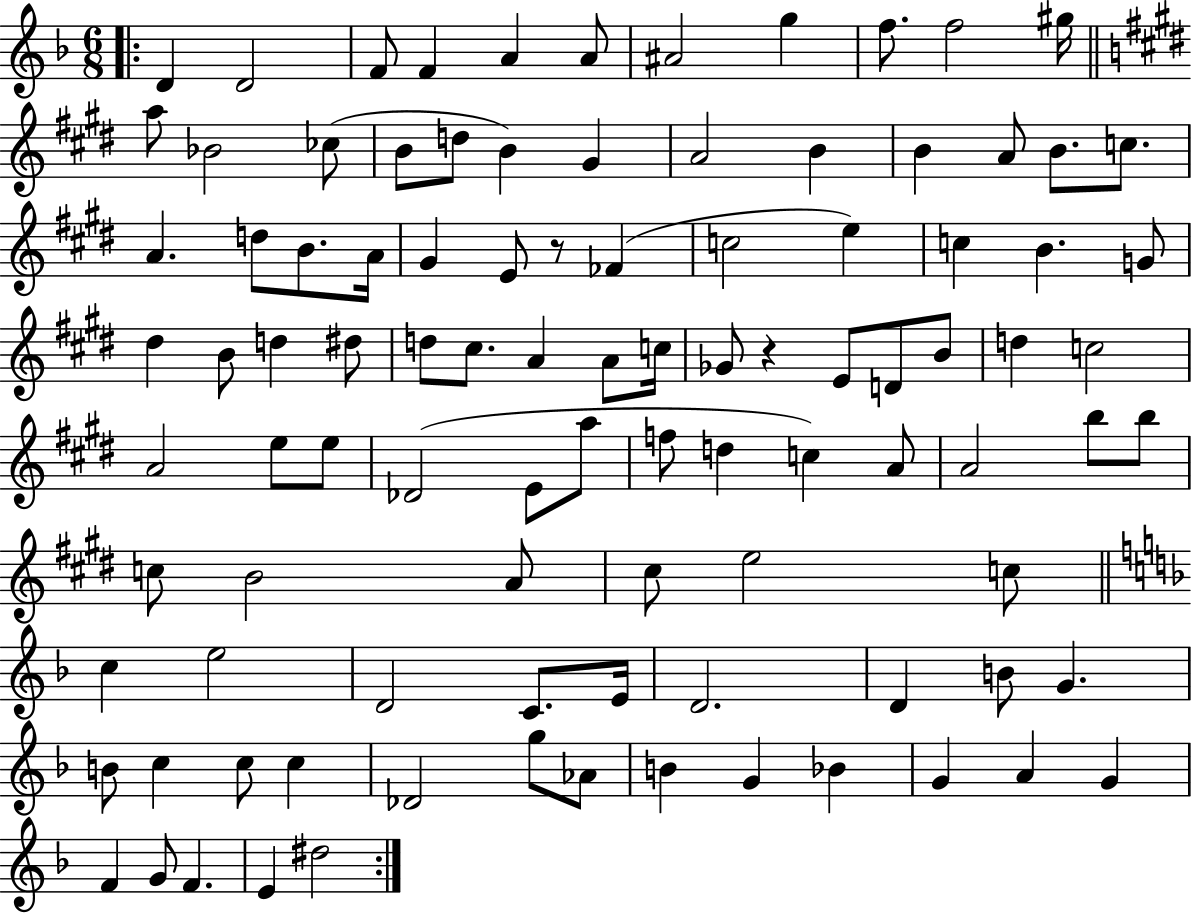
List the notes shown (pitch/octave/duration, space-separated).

D4/q D4/h F4/e F4/q A4/q A4/e A#4/h G5/q F5/e. F5/h G#5/s A5/e Bb4/h Cb5/e B4/e D5/e B4/q G#4/q A4/h B4/q B4/q A4/e B4/e. C5/e. A4/q. D5/e B4/e. A4/s G#4/q E4/e R/e Fb4/q C5/h E5/q C5/q B4/q. G4/e D#5/q B4/e D5/q D#5/e D5/e C#5/e. A4/q A4/e C5/s Gb4/e R/q E4/e D4/e B4/e D5/q C5/h A4/h E5/e E5/e Db4/h E4/e A5/e F5/e D5/q C5/q A4/e A4/h B5/e B5/e C5/e B4/h A4/e C#5/e E5/h C5/e C5/q E5/h D4/h C4/e. E4/s D4/h. D4/q B4/e G4/q. B4/e C5/q C5/e C5/q Db4/h G5/e Ab4/e B4/q G4/q Bb4/q G4/q A4/q G4/q F4/q G4/e F4/q. E4/q D#5/h